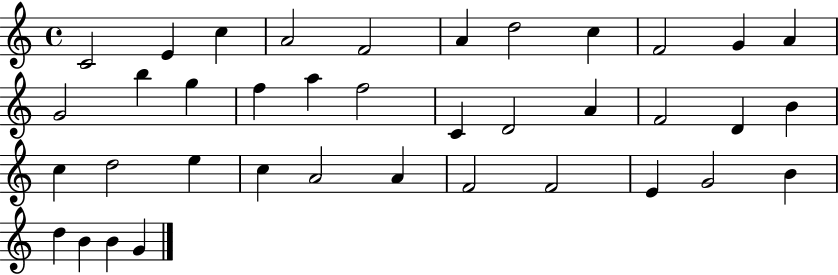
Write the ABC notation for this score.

X:1
T:
M:C
L:1/8
K:C
C4 E2 c2 | A4 F4 | A2 d4 c2 | F4 G2 A2 |
G4 b2 g2 | f2 a2 f4 | C2 D4 A2 | F4 D2 B2 |
c2 d4 e2 | c2 A4 A2 | F4 F4 | E2 G4 B2 |
d2 B2 B2 G2 |]